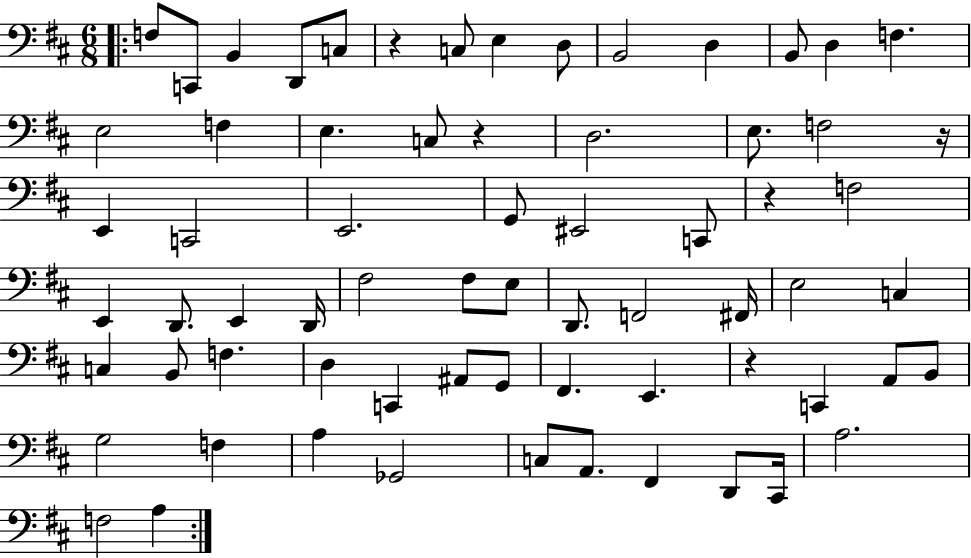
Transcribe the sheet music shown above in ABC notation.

X:1
T:
M:6/8
L:1/8
K:D clef=bass
|: =F, =C,, B,,2 D,, =C, | z2 =C, E,2 D, | B,,4 D,2 | B,, D,2 =F,3 |
E,4 =F,2 | E,3 =C, z2 | D,6 | E,3/2 =F,4 z/2 |
E,,2 =C,,4 | E,,6 | G,, ^E,,4 =C,, | z2 =F,4 |
E,,2 D,,3/2 E,,2 D,,/2 | F,4 F, E, | D,,3/2 =F,,4 ^F,,/2 | E,4 =C,2 |
=C,2 B,, =F,3 | D,2 =C,,2 ^A,, G,, | F,,3 E,,3 | z2 =C,,2 A,, B,, |
G,4 =F,2 | A,2 _G,,4 | =C, A,,3/2 F,,2 D,, ^C,,/2 | A,6 |
=F,4 A,2 :|